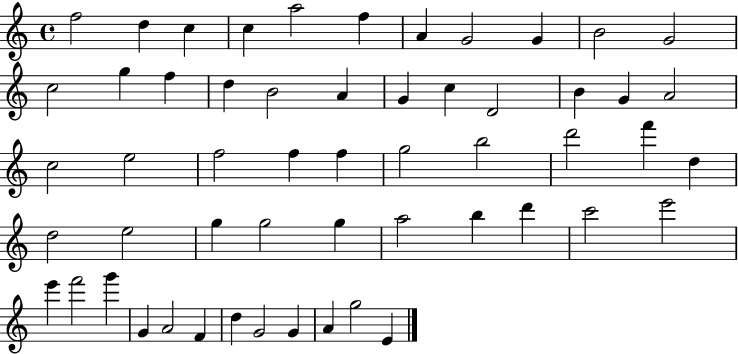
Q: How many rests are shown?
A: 0